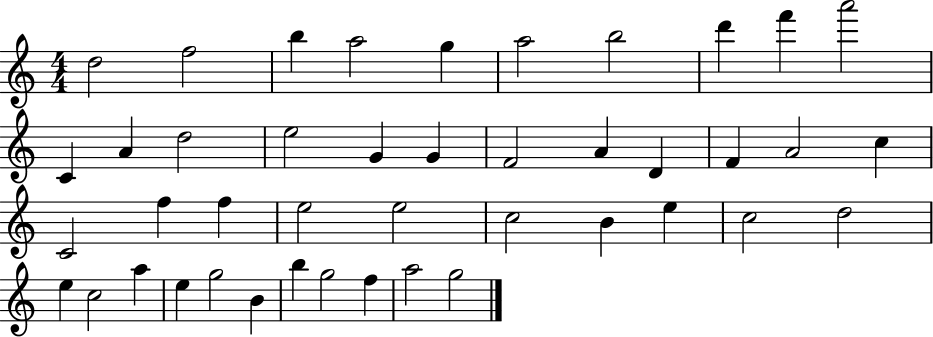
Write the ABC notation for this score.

X:1
T:
M:4/4
L:1/8
K:C
d4 f4 | b2 a4 g2 | a4 b4 | d'2 f'2 a'4 |
C2 A2 d4 | e4 G2 G2 | F4 A2 D2 | F2 A4 c2 |
C4 f2 f2 | e4 e4 | c4 B2 e2 | c4 d4 |
e2 c4 a2 | e2 g4 B2 | b2 g4 f2 | a4 g4 |]